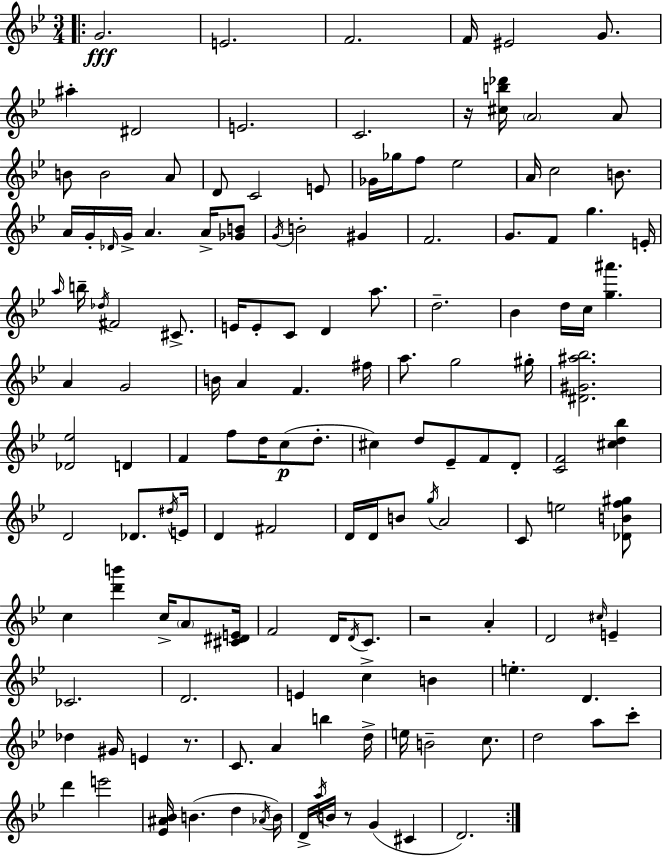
{
  \clef treble
  \numericTimeSignature
  \time 3/4
  \key bes \major
  \repeat volta 2 { \bar ".|:" g'2.\fff | e'2. | f'2. | f'16 eis'2 g'8. | \break ais''4-. dis'2 | e'2. | c'2. | r16 <cis'' b'' des'''>16 \parenthesize a'2 a'8 | \break b'8 b'2 a'8 | d'8 c'2 e'8 | ges'16 ges''16 f''8 ees''2 | a'16 c''2 b'8. | \break a'16 g'16-. \grace { des'16 } g'16-> a'4. a'16-> <ges' b'>8 | \acciaccatura { g'16 } b'2-. gis'4 | f'2. | g'8. f'8 g''4. e'16-. | \break \grace { a''16 } b''16-- \acciaccatura { des''16 } fis'2 cis'8.-> | e'16 e'8-. c'8 d'4 a''8. | d''2.-- | bes'4 d''16 c''16 <g'' ais'''>4. | \break a'4 g'2 | b'16 a'4 f'4. fis''16 | a''8. g''2 gis''16-. | <dis' gis' ais'' bes''>2. | \break <des' ees''>2 d'4 | f'4 f''8 d''16 c''8(\p d''8.-. | cis''4) d''8 ees'8-- f'8 d'8-. | <c' f'>2 <cis'' d'' bes''>4 | \break d'2 des'8. \acciaccatura { dis''16 } e'16 | d'4 fis'2 | d'16 d'16 b'8 \acciaccatura { g''16 } a'2 | c'8 e''2 <des' b' f'' gis''>8 | \break c''4 <d''' b'''>4 c''16-> \parenthesize a'8 <cis' dis' e'>16 | f'2 d'16 \acciaccatura { d'16 } c'8. | r2 a'4-. | d'2 \grace { cis''16 } e'4-- | \break ces'2. | d'2. | e'4 c''4-> b'4 | e''4.-. d'4. | \break des''4 gis'16 e'4 r8. | c'8. a'4 b''4 d''16-> | e''16 b'2-- c''8. | d''2 a''8 c'''8-. | \break d'''4 e'''2 | <ees' ais' bes'>16 b'4.( d''4 \acciaccatura { aes'16 }) b'16 | d'16-> \acciaccatura { a''16 } b'16 r8 g'4( cis'4 | d'2.) | \break }
}